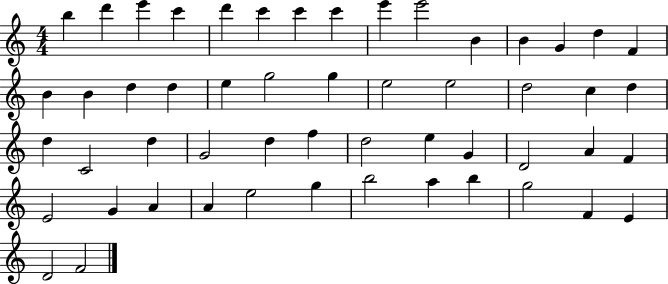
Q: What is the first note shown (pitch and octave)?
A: B5